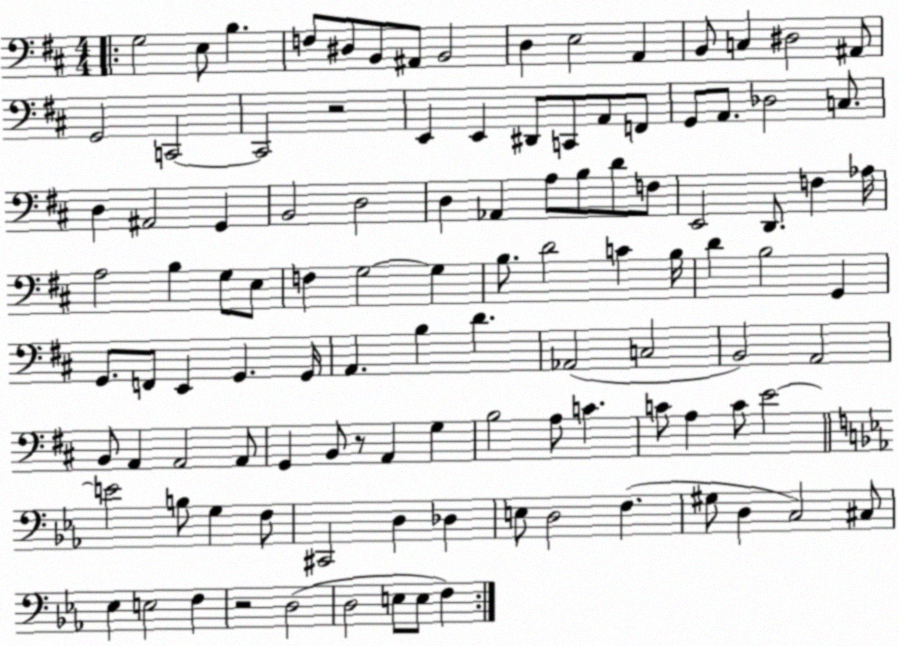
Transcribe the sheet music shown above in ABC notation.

X:1
T:
M:4/4
L:1/8
K:D clef=bass
|: G,4 E, B,3 | =F, ^D, B,, ^A,, B,,4 | D,2 E,4 A,,2 | B,, =C,2 ^D,4 ^A,, |
G,,4 =C,,4- | =C,,4 z4 | E,,2 E,,2 ^D,, =C,, A,, =F,, | G,, A,,3/2 _D,4 =C,3/2 |
D,2 ^A,,4 G,,2 | B,,4 D,4 | D,2 _A,,2 =A, B, D =F, | E,,4 D,,3/2 =F,2 _A,/2 |
A,4 B,2 G, E, | =F,2 G,4- G,2 | B,3/2 D4 =C2 B,/2 | D2 B,4 G,,2 |
G,,3/2 =F,, E,,2 G,,3 G,,/2 | A,,3 B,2 D3 | (_A,,4 =C,4 | B,,4) A,,4 |
B,, A,,2 A,,4 A,, | G,,2 B,, z A,,2 G,2 | B,4 A, =C3 | =C A,2 =C E4- ||
K:Eb clef=bass
=E4 =B, G,2 F, | ^C,,4 D,2 _D,2 | =E, D,4 (F,3 | ^G, D,2 C,4) ^C, |
E,2 =E,4 F,2 | z4 (D,4 | D,4 =E, =E, F,2) :|